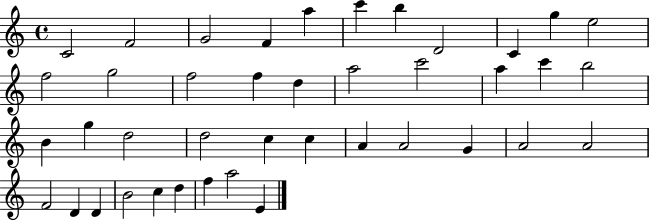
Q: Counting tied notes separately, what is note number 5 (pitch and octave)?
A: A5